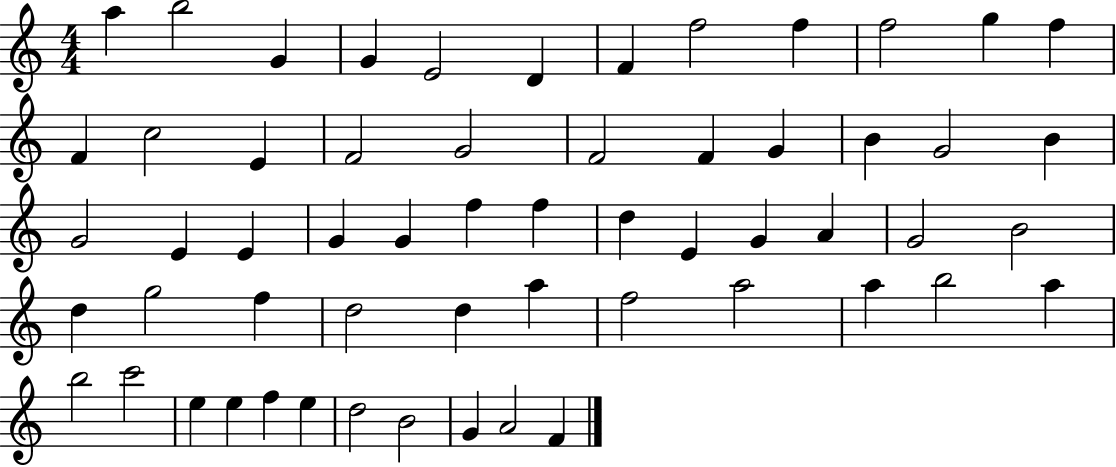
{
  \clef treble
  \numericTimeSignature
  \time 4/4
  \key c \major
  a''4 b''2 g'4 | g'4 e'2 d'4 | f'4 f''2 f''4 | f''2 g''4 f''4 | \break f'4 c''2 e'4 | f'2 g'2 | f'2 f'4 g'4 | b'4 g'2 b'4 | \break g'2 e'4 e'4 | g'4 g'4 f''4 f''4 | d''4 e'4 g'4 a'4 | g'2 b'2 | \break d''4 g''2 f''4 | d''2 d''4 a''4 | f''2 a''2 | a''4 b''2 a''4 | \break b''2 c'''2 | e''4 e''4 f''4 e''4 | d''2 b'2 | g'4 a'2 f'4 | \break \bar "|."
}